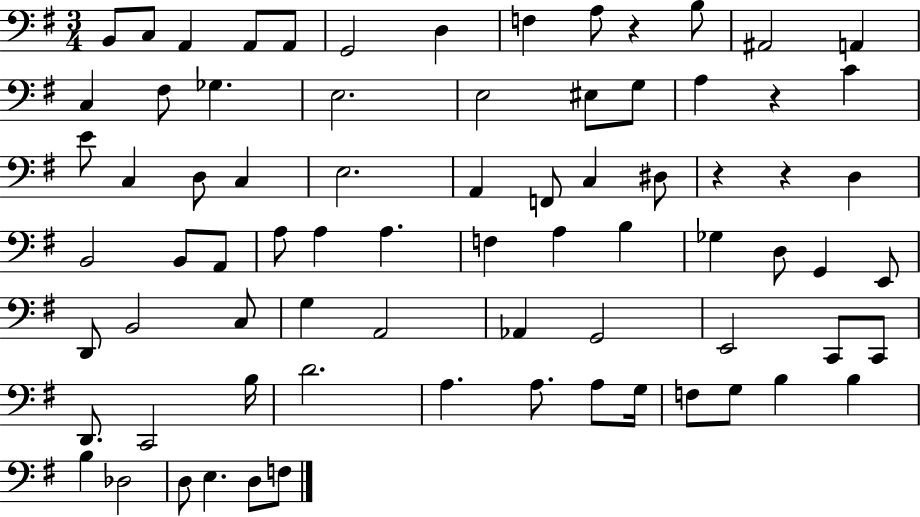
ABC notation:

X:1
T:
M:3/4
L:1/8
K:G clef=bass
B,, C, A,,2 A,, A,, | G,,4 D,2 | =F,2 A, z2 B, | ^A,,4 =A,,2 |
C,2 F, _G,3 | E,6 | E,4 ^E, G, | A,2 z2 C2 |
E C,2 D, C,2 | E,6 | A,,2 =F,, C,2 ^D, | z2 z2 D,2 |
B,,4 B,, A,, | A, A,2 A,3 | =F,2 A,2 B,2 | _G,2 D, =G,,2 E,, |
D,, B,,4 C, | G,2 A,,4 | _A,,2 G,,4 | E,,4 C,, C,, |
D,,3/2 C,,4 B,/2 | D6 | A,3 A,3/2 A, G,/2 | =F, G, B,2 B,2 |
B,2 _D,4 | D, E,3 D, =F, |]